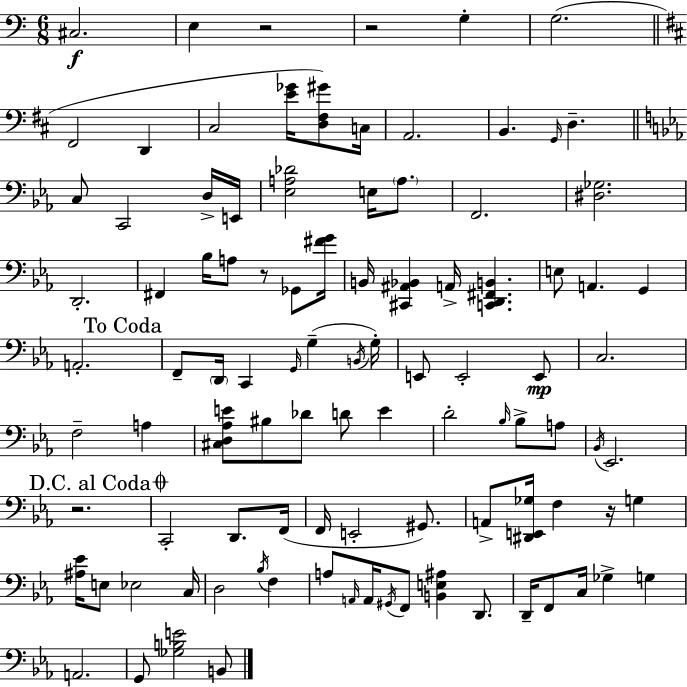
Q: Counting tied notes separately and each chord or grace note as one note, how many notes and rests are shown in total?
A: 99